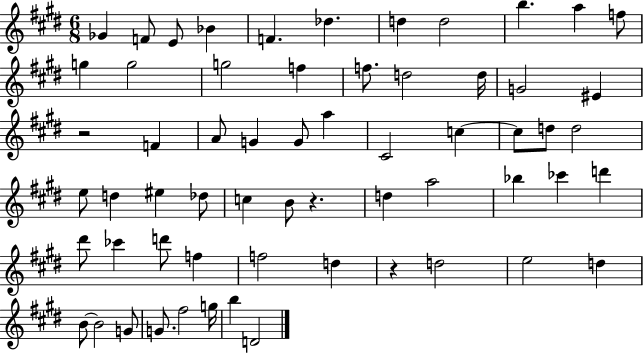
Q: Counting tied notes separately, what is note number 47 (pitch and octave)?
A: D5